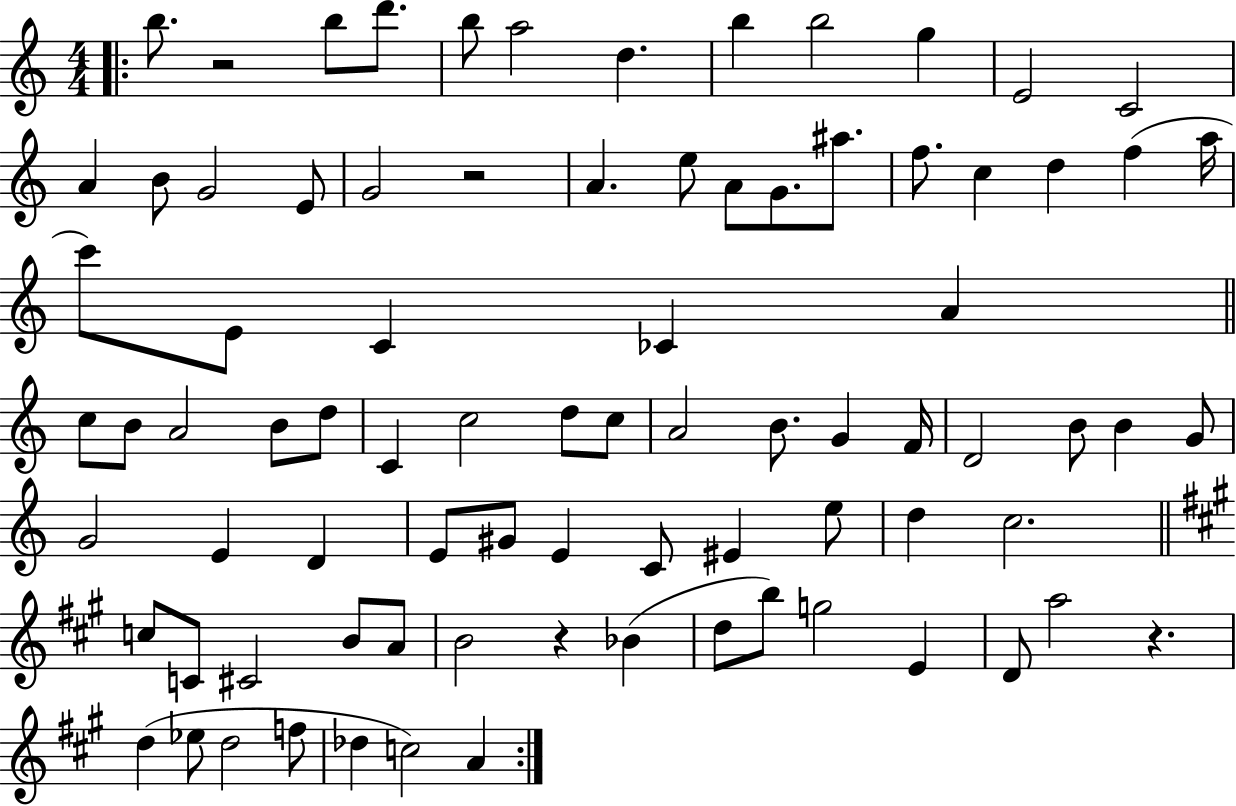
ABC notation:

X:1
T:
M:4/4
L:1/8
K:C
|: b3/2 z4 b d'3/2 | b a4 d3 | b2 b4 g2 | E4 C4 |
A2 B G4 E | G4 z4 | A3 e A G3/2 ^a3/2 | f3/2 c2 d2 (f2 a/2 |
c') E C2 _C2 A2 ||
K:Am
c B A4 B d | C2 c4 d c | A4 B3/2 G2 F/2 | D4 B B2 G |
G4 E2 D2 | E ^G E2 C ^E2 =e | d2 c6 ||
K:A
=c =C ^C4 B A | B4 z2 (_B2 | d b) =g4 E2 | D a4 z3 |
(d2 _e d4 =f | _d2 =c4) A2 :|